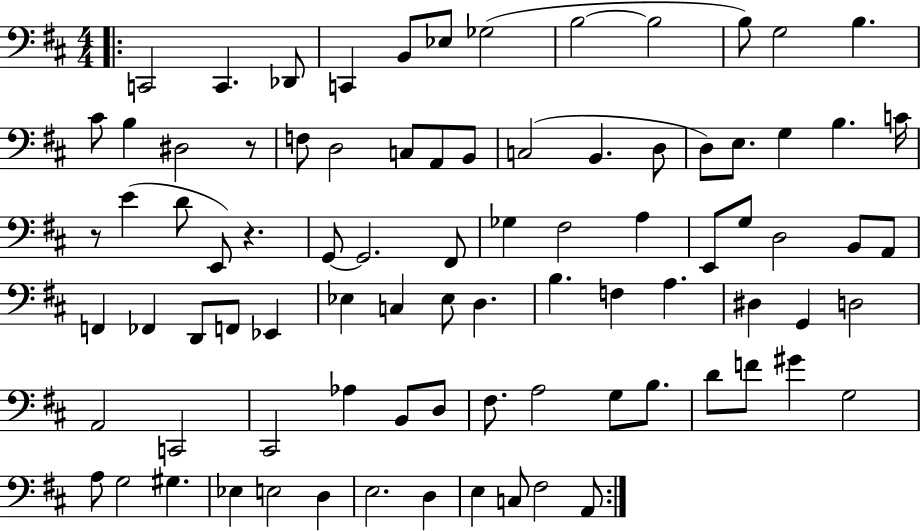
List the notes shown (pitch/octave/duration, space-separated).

C2/h C2/q. Db2/e C2/q B2/e Eb3/e Gb3/h B3/h B3/h B3/e G3/h B3/q. C#4/e B3/q D#3/h R/e F3/e D3/h C3/e A2/e B2/e C3/h B2/q. D3/e D3/e E3/e. G3/q B3/q. C4/s R/e E4/q D4/e E2/e R/q. G2/e G2/h. F#2/e Gb3/q F#3/h A3/q E2/e G3/e D3/h B2/e A2/e F2/q Fb2/q D2/e F2/e Eb2/q Eb3/q C3/q Eb3/e D3/q. B3/q. F3/q A3/q. D#3/q G2/q D3/h A2/h C2/h C#2/h Ab3/q B2/e D3/e F#3/e. A3/h G3/e B3/e. D4/e F4/e G#4/q G3/h A3/e G3/h G#3/q. Eb3/q E3/h D3/q E3/h. D3/q E3/q C3/e F#3/h A2/e